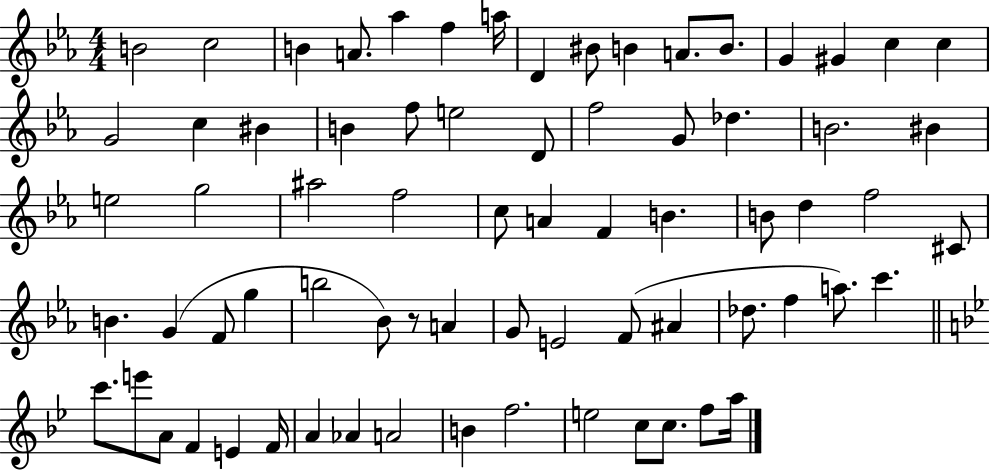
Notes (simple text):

B4/h C5/h B4/q A4/e. Ab5/q F5/q A5/s D4/q B#4/e B4/q A4/e. B4/e. G4/q G#4/q C5/q C5/q G4/h C5/q B#4/q B4/q F5/e E5/h D4/e F5/h G4/e Db5/q. B4/h. B#4/q E5/h G5/h A#5/h F5/h C5/e A4/q F4/q B4/q. B4/e D5/q F5/h C#4/e B4/q. G4/q F4/e G5/q B5/h Bb4/e R/e A4/q G4/e E4/h F4/e A#4/q Db5/e. F5/q A5/e. C6/q. C6/e. E6/e A4/e F4/q E4/q F4/s A4/q Ab4/q A4/h B4/q F5/h. E5/h C5/e C5/e. F5/e A5/s